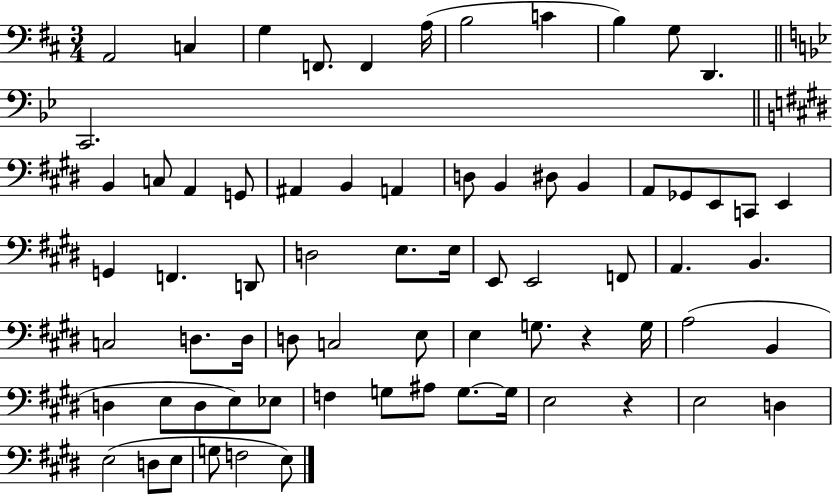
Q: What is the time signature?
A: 3/4